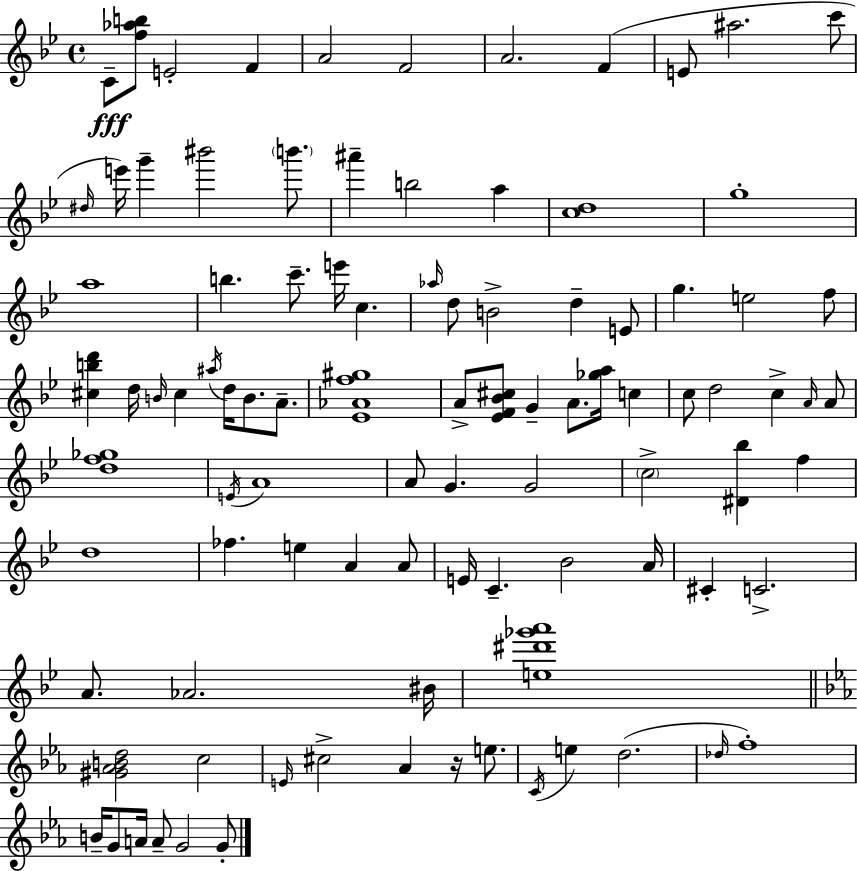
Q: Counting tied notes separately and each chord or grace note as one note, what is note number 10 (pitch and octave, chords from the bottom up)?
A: A#5